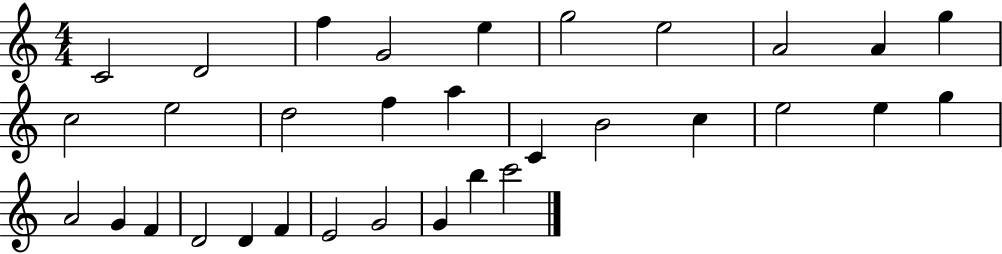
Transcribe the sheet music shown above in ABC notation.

X:1
T:
M:4/4
L:1/8
K:C
C4 D4 | f2 G4 e2 | g4 e4 | A4 A2 g2 |
c4 e4 | d4 f2 a2 | C2 B4 c2 | e4 e2 g2 |
A4 G2 F2 | D4 D2 F2 | E4 G4 | G2 b2 c'4 |]